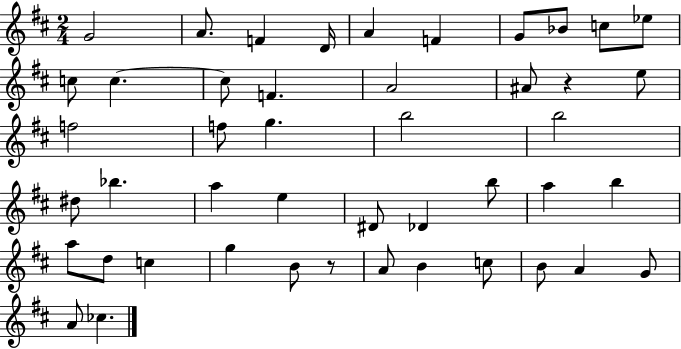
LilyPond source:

{
  \clef treble
  \numericTimeSignature
  \time 2/4
  \key d \major
  g'2 | a'8. f'4 d'16 | a'4 f'4 | g'8 bes'8 c''8 ees''8 | \break c''8 c''4.~ | c''8 f'4. | a'2 | ais'8 r4 e''8 | \break f''2 | f''8 g''4. | b''2 | b''2 | \break dis''8 bes''4. | a''4 e''4 | dis'8 des'4 b''8 | a''4 b''4 | \break a''8 d''8 c''4 | g''4 b'8 r8 | a'8 b'4 c''8 | b'8 a'4 g'8 | \break a'8 ces''4. | \bar "|."
}